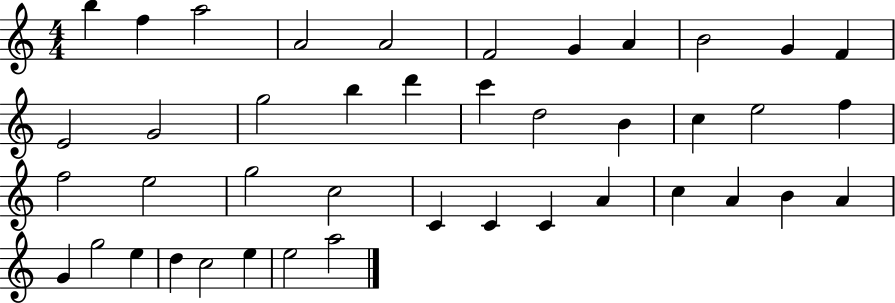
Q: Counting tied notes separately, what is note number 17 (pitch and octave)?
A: C6